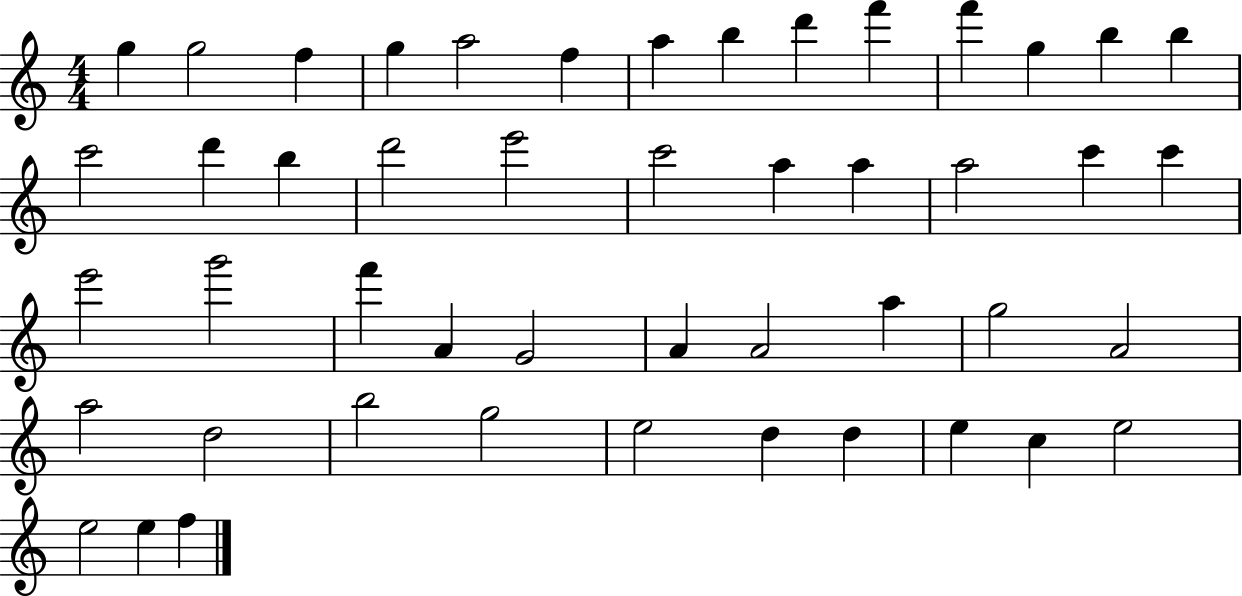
X:1
T:
M:4/4
L:1/8
K:C
g2 g4 f2 | g2 a4 f2 | a2 b2 d'2 f'2 | f'2 g2 b2 b2 |
c'4 d'2 b2 | d'4 e'4 | c'4 a2 a2 | a4 c'2 c'2 |
e'4 g'4 | f'2 A2 G4 | A2 A4 a2 | g4 A4 |
a4 d4 | b4 g4 | e4 d2 d2 | e2 c2 e4 |
e4 e2 f2 |]